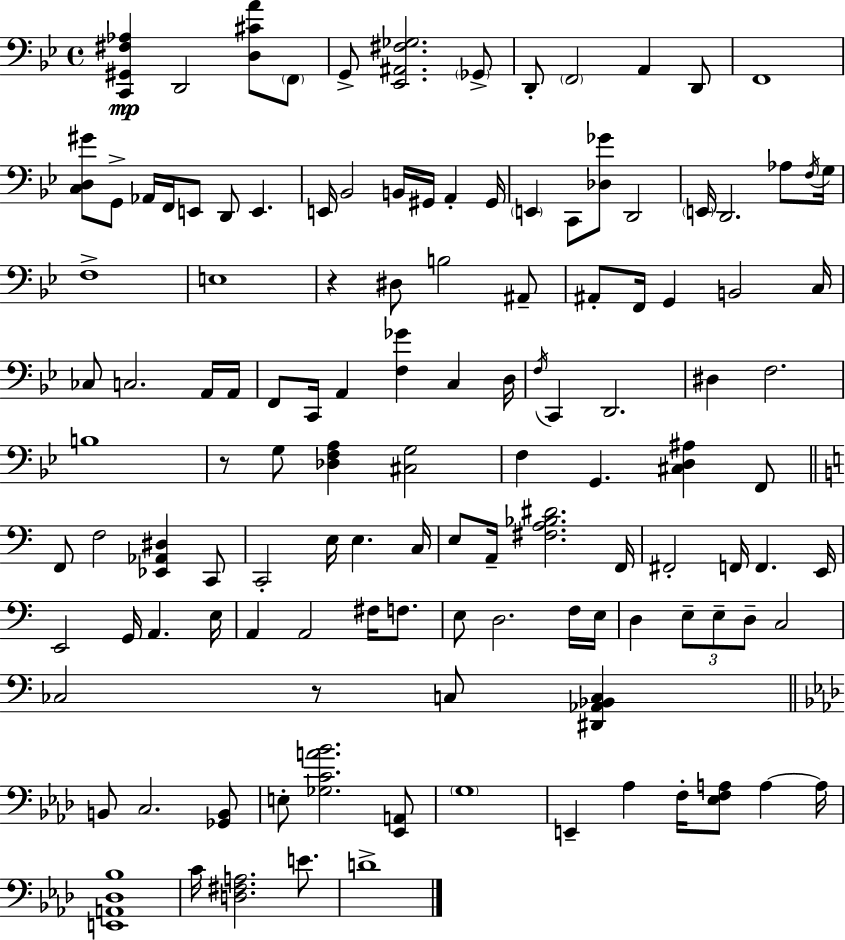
[C2,G#2,F#3,Ab3]/q D2/h [D3,C#4,A4]/e F2/e G2/e [Eb2,A#2,F#3,Gb3]/h. Gb2/e D2/e F2/h A2/q D2/e F2/w [C3,D3,G#4]/e G2/e Ab2/s F2/s E2/e D2/e E2/q. E2/s Bb2/h B2/s G#2/s A2/q G#2/s E2/q C2/e [Db3,Gb4]/e D2/h E2/s D2/h. Ab3/e {F3/s} G3/s F3/w E3/w R/q D#3/e B3/h A#2/e A#2/e F2/s G2/q B2/h C3/s Cb3/e C3/h. A2/s A2/s F2/e C2/s A2/q [F3,Gb4]/q C3/q D3/s {F3/s} C2/q D2/h. D#3/q F3/h. B3/w R/e G3/e [Db3,F3,A3]/q [C#3,G3]/h F3/q G2/q. [C#3,D3,A#3]/q F2/e F2/e F3/h [Eb2,Ab2,D#3]/q C2/e C2/h E3/s E3/q. C3/s E3/e A2/s [F#3,A3,Bb3,D#4]/h. F2/s F#2/h F2/s F2/q. E2/s E2/h G2/s A2/q. E3/s A2/q A2/h F#3/s F3/e. E3/e D3/h. F3/s E3/s D3/q 3(E3/e E3/e D3/e) C3/h Cb3/h R/e C3/e [D#2,Ab2,Bb2,C3]/q B2/e C3/h. [Gb2,B2]/e E3/e [Gb3,C4,A4,Bb4]/h. [Eb2,A2]/e G3/w E2/q Ab3/q F3/s [Eb3,F3,A3]/e A3/q A3/s [E2,A2,Db3,Bb3]/w C4/s [D3,F#3,A3]/h. E4/e. D4/w